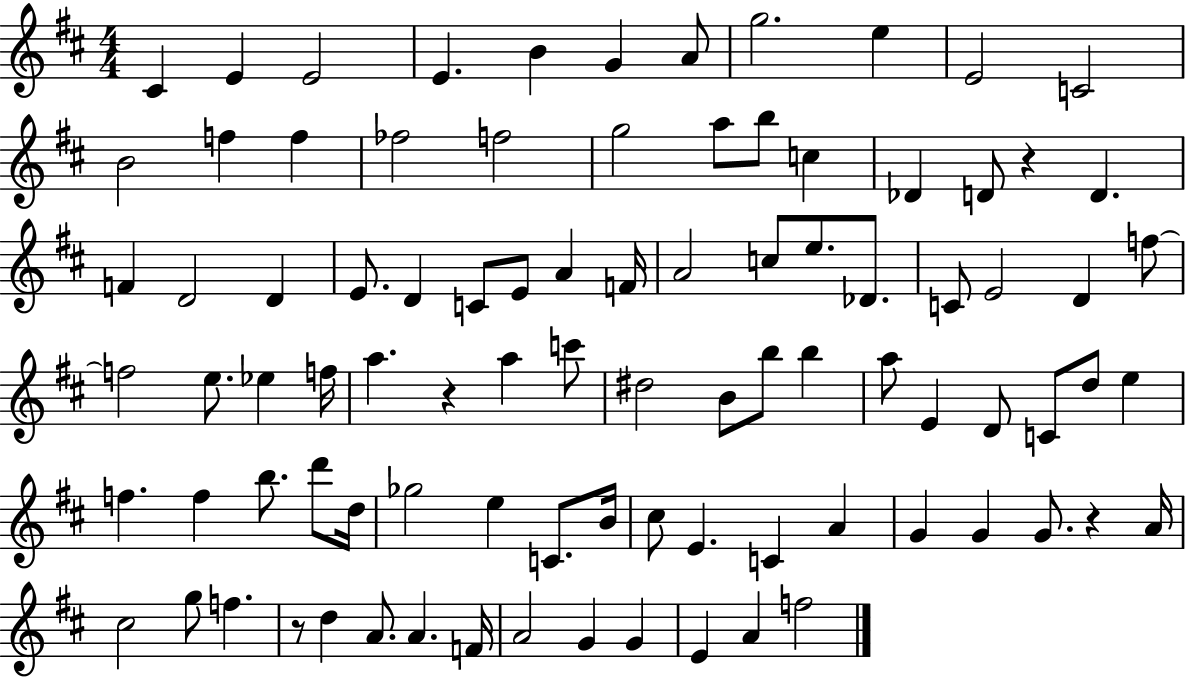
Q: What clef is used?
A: treble